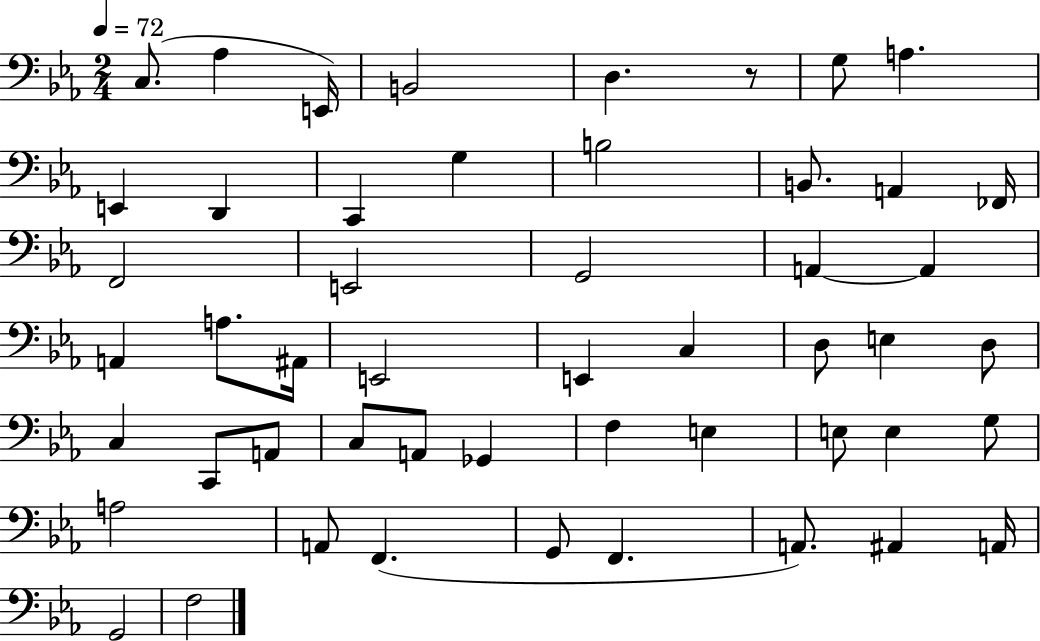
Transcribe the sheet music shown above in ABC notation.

X:1
T:
M:2/4
L:1/8
Q:1/4=72
K:Eb clef=bass
(C,3/2 A,2 =E,,/2) | =B,,4 | D,3 z | G, =A,3 |
=E,,2 D,,2 | C,,2 G,2 | =B,4 | =B,,3/2 =A,,2 _F,,/2 |
F,,4 | =E,,4 | G,,4 | =A,,2- =A,,2 |
=A,,2 =A,3/2 ^A,,/2 | =E,,4 | =E,,2 C,2 | D, =E,2 D, |
C,2 C,, =A,, | C, =A,, _G,,2 | F,2 =E,2 | =E, =E,2 G, |
=A,4 | =A,, (F,,3 | G,, F,,3 | =A,,3/2) ^A,,2 =A,,/2 |
G,,4 | F,4 |]